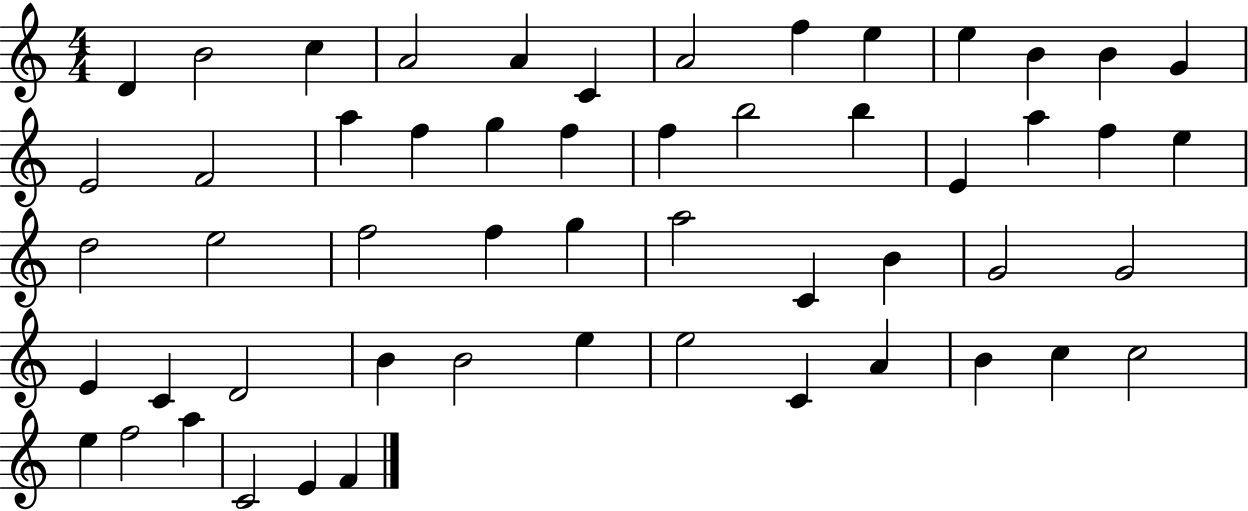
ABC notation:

X:1
T:
M:4/4
L:1/8
K:C
D2 B4 c2 | A4 A2 C2 | A4 f2 e2 | e2 B2 B2 G2 |
E4 F4 | a2 f2 g2 f2 | f2 b4 b2 | E2 a2 f2 e2 |
d4 e4 | f4 f2 g2 | a4 C2 B2 | G4 G4 |
E2 C2 D4 | B2 B4 e2 | e4 C2 A2 | B2 c2 c4 |
e2 f4 a2 | C4 E2 F2 |]